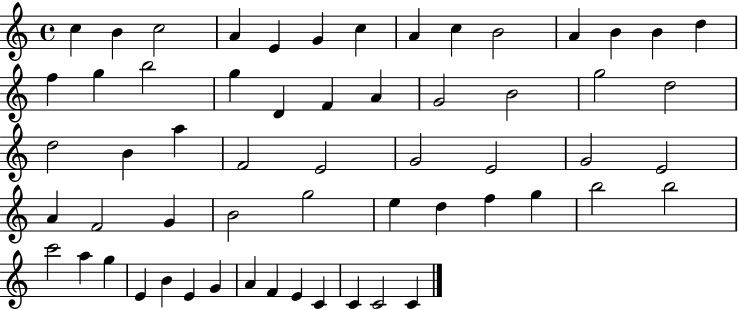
C5/q B4/q C5/h A4/q E4/q G4/q C5/q A4/q C5/q B4/h A4/q B4/q B4/q D5/q F5/q G5/q B5/h G5/q D4/q F4/q A4/q G4/h B4/h G5/h D5/h D5/h B4/q A5/q F4/h E4/h G4/h E4/h G4/h E4/h A4/q F4/h G4/q B4/h G5/h E5/q D5/q F5/q G5/q B5/h B5/h C6/h A5/q G5/q E4/q B4/q E4/q G4/q A4/q F4/q E4/q C4/q C4/q C4/h C4/q